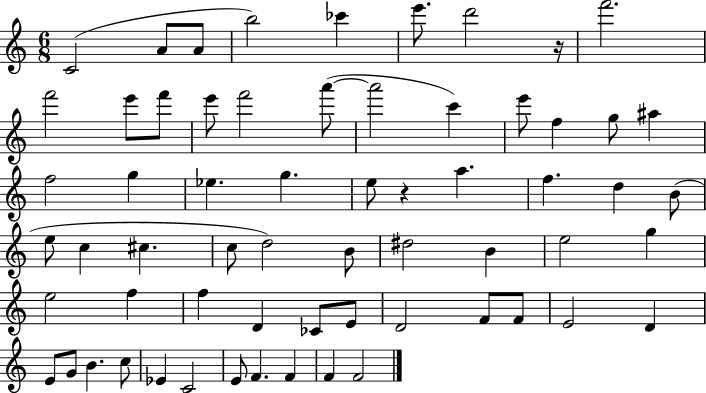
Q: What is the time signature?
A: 6/8